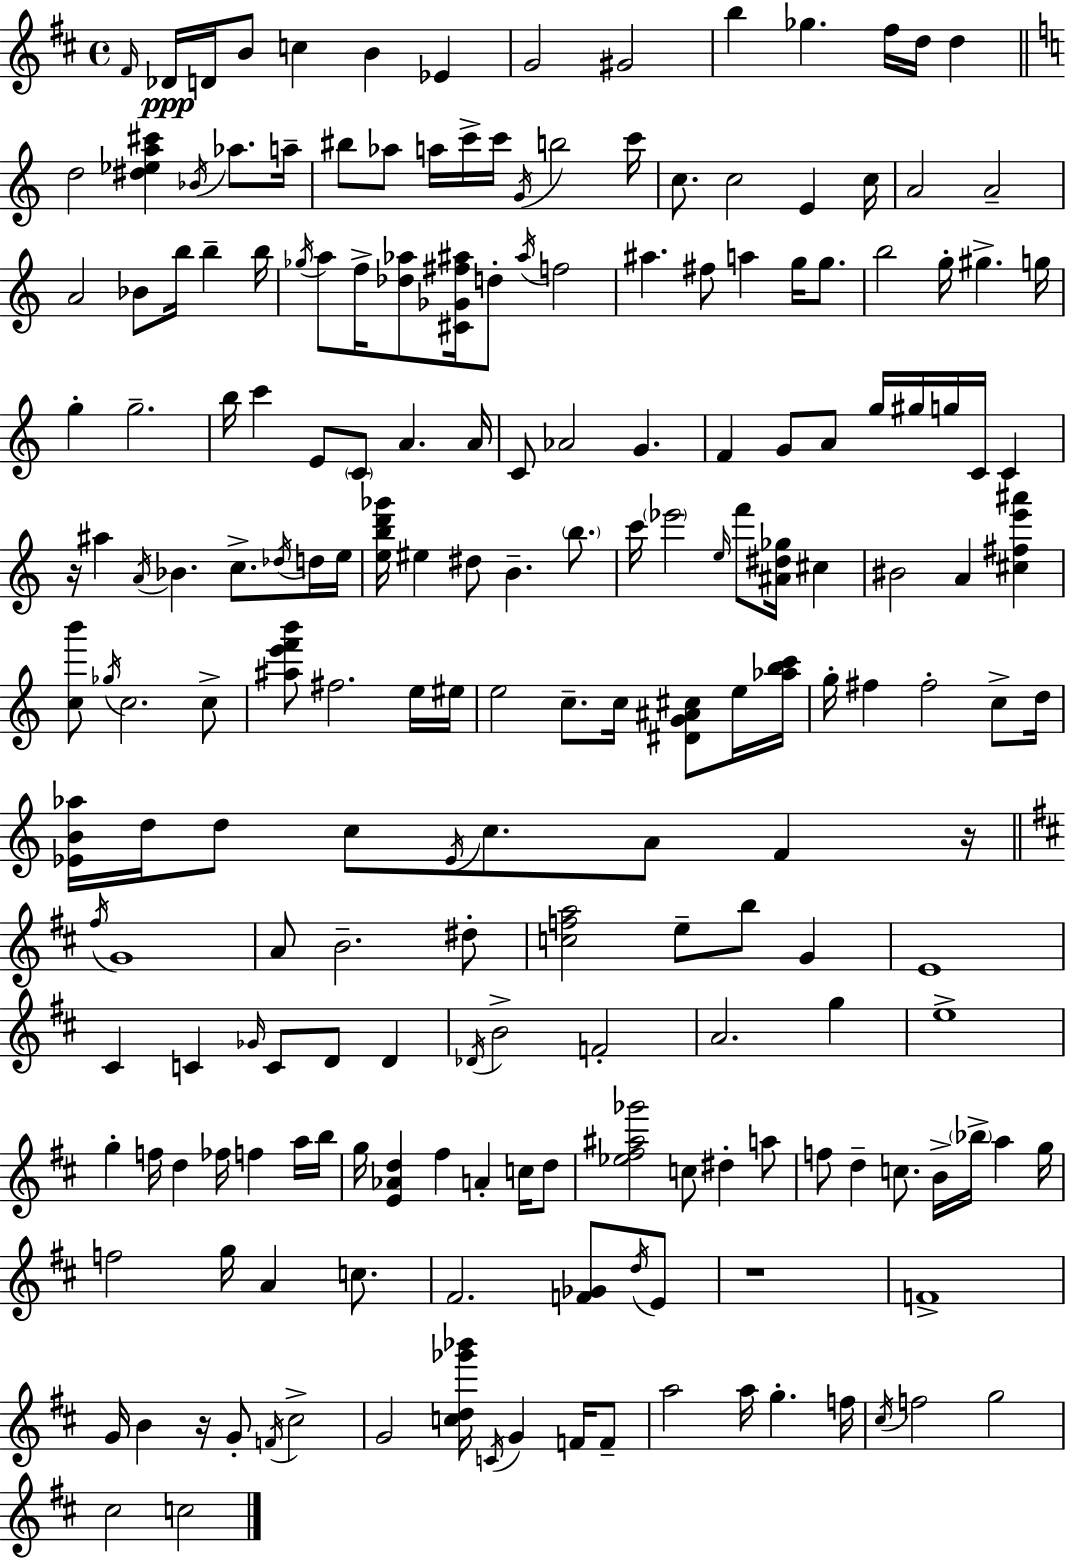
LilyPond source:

{
  \clef treble
  \time 4/4
  \defaultTimeSignature
  \key d \major
  \grace { fis'16 }\ppp des'16 d'16 b'8 c''4 b'4 ees'4 | g'2 gis'2 | b''4 ges''4. fis''16 d''16 d''4 | \bar "||" \break \key c \major d''2 <dis'' ees'' a'' cis'''>4 \acciaccatura { bes'16 } aes''8. a''16-- | bis''8 aes''8 a''16 c'''16-> c'''16 \acciaccatura { g'16 } b''2 c'''16 | c''8. c''2 e'4 c''16 | a'2 a'2-- | \break a'2 bes'8 b''16 b''4-- b''16 | \acciaccatura { ges''16 } a''8 f''16-> <des'' aes''>8 <cis' ges' fis'' ais''>16 d''8-. \acciaccatura { ais''16 } f''2 | ais''4. fis''8 a''4 g''16 g''8. | b''2 g''16-. gis''4.-> g''16 | \break g''4-. g''2.-- | b''16 c'''4 e'8 \parenthesize c'8 a'4. a'16 | c'8 aes'2 g'4. | f'4 g'8 a'8 g''16 gis''16 g''16 c'16 c'4 | \break r16 ais''4 \acciaccatura { a'16 } bes'4. c''8.-> \acciaccatura { des''16 } d''16 e''16 | <e'' b'' d''' ges'''>16 eis''4 dis''8 b'4.-- \parenthesize b''8. | c'''16 \parenthesize ees'''2 \grace { e''16 } f'''8 <ais' dis'' ges''>16 cis''4 | bis'2 a'4 <cis'' fis'' e''' ais'''>4 | \break <c'' b'''>8 \acciaccatura { ges''16 } c''2. c''8-> | <ais'' e''' f''' b'''>8 fis''2. e''16 eis''16 | e''2 c''8.-- c''16 <dis' g' ais' cis''>8 e''16 <aes'' b'' c'''>16 | g''16-. fis''4 fis''2-. c''8-> d''16 | \break <ees' b' aes''>16 d''16 d''8 c''8 \acciaccatura { ees'16 } c''8. a'8 f'4 r16 | \bar "||" \break \key d \major \acciaccatura { fis''16 } g'1 | a'8 b'2.-- dis''8-. | <c'' f'' a''>2 e''8-- b''8 g'4 | e'1 | \break cis'4 c'4 \grace { ges'16 } c'8 d'8 d'4 | \acciaccatura { des'16 } b'2-> f'2-. | a'2. g''4 | e''1-> | \break g''4-. f''16 d''4 fes''16 f''4 a''16 b''16 | g''16 <e' aes' d''>4 fis''4 a'4-. c''16 d''8 | <ees'' fis'' ais'' ges'''>2 c''8 dis''4-. a''8 | f''8 d''4-- c''8. b'16-> \parenthesize bes''16-> a''4 g''16 | \break f''2 g''16 a'4 c''8. | fis'2. <f' ges'>8 \acciaccatura { d''16 } e'8 | r1 | f'1-> | \break g'16 b'4 r16 g'8-. \acciaccatura { f'16 } cis''2-> | g'2 <c'' d'' ges''' bes'''>16 \acciaccatura { c'16 } g'4 f'16 f'8-- | a''2 a''16 g''4.-. f''16 | \acciaccatura { cis''16 } f''2 g''2 | \break cis''2 c''2 | \bar "|."
}